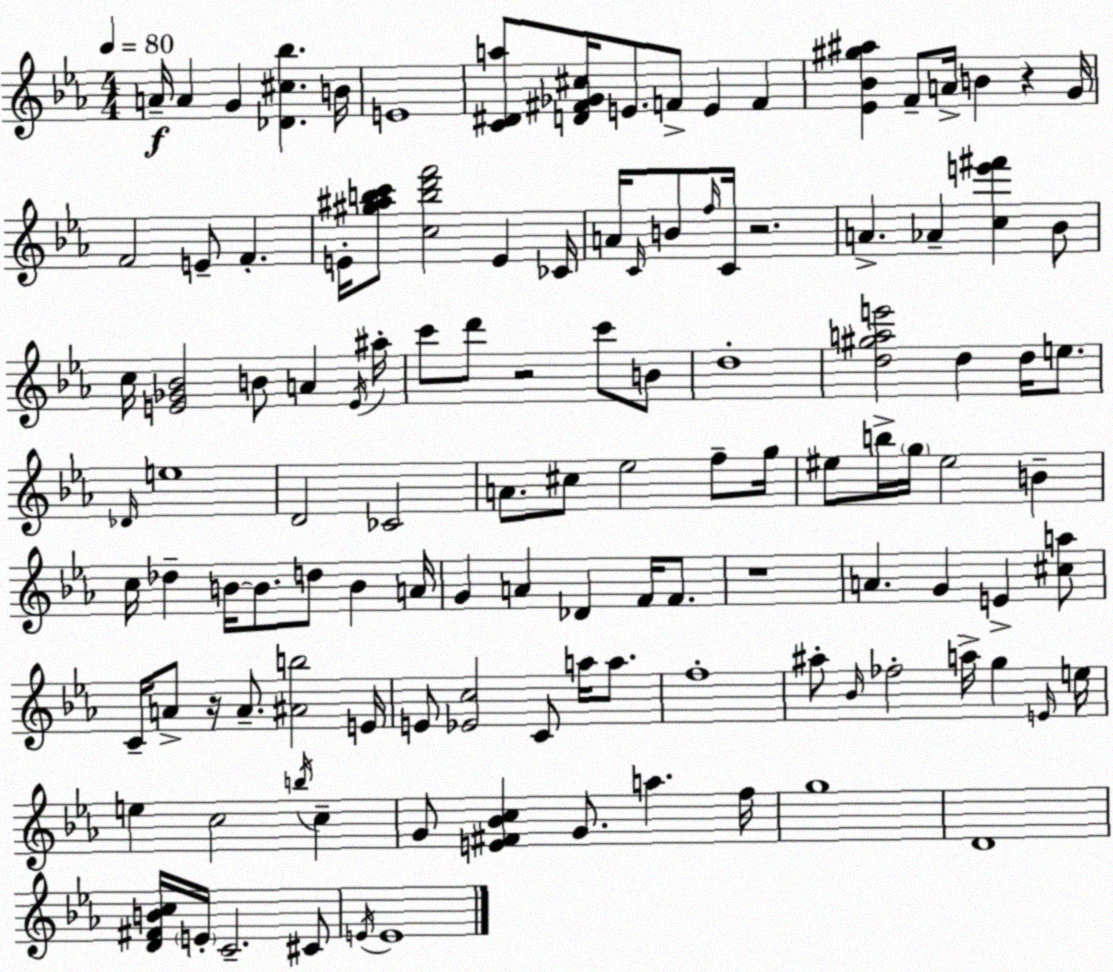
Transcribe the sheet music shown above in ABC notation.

X:1
T:
M:4/4
L:1/8
Q:1/4=80
K:Eb
!f!!tenuto!=A/2 =A2 G2 [_D^cb]3 =B/2 | =E8 | [C^D=a] [=D^F_G^c]/2 =E3/2 !accent!=F =E2 =F2 | [EB^g^a]2 !tenuto!F !accent!=A/2 =B2 z2 =G/2 |
F4 !tenuto!=E .F3 | .=E/2 [^g^a=bc'] [c=bd'f']4 =E2 _C/2 | =A/2 {C/2} =B {f/2} C/2 z6 | !accent!=A3 !tenuto!_A2 [c=e'^f']2 B |
c/2 [=E_GB]4 =B =A2 {/=E/2} .^a/2 | c' d' z4 c' =B | .d8 | [d^g=a=e']4 d2 d/2 =e3/2 |
{_D/2} =e8 | D4 _C4 | =A3/2 ^c e4 !tenuto!f g/2 | ^e !accent!=b/2 g/2 ^e4 !tenuto!=B2 |
c/2 !tenuto!_d2 =B/2- =B3/2 =d =B2 =A/2 | G2 =A2 _D2 F/2 F3/2 | z8 | =A3 G2 !accent!=E2 [^c=a] |
!tenuto!C/2 !accent!=A z/2 !tenuto!=A3/2 [^A=b]4 =E/2 | =E [_Ec]4 C =a/2 =a3/2 | .f8 | .^a {B/2} ._f4 !accent!=a/2 g2 {=E/2} =e/2 |
=e2 c4 {/=b/2} !tenuto!c2 | G [=E^FBc]2 G3/2 =a3 =f/2 | g8 | D8 |
[D^F=Bc]/2 .=E/2 !tenuto!C6 ^C | {/=E/2} =E8 |]